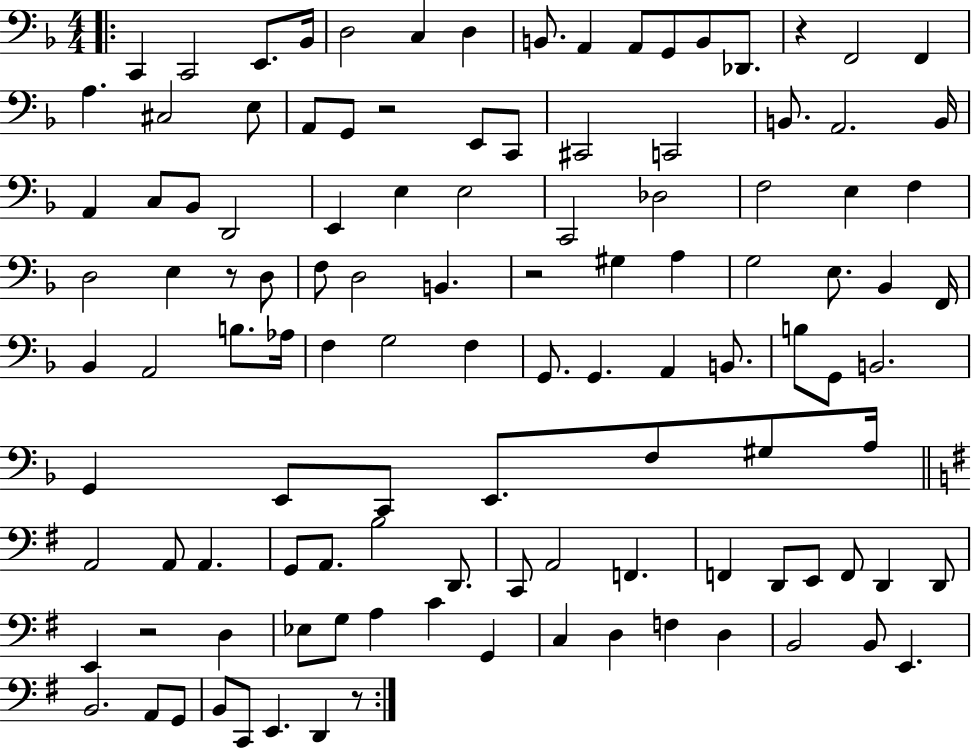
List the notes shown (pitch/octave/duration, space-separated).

C2/q C2/h E2/e. Bb2/s D3/h C3/q D3/q B2/e. A2/q A2/e G2/e B2/e Db2/e. R/q F2/h F2/q A3/q. C#3/h E3/e A2/e G2/e R/h E2/e C2/e C#2/h C2/h B2/e. A2/h. B2/s A2/q C3/e Bb2/e D2/h E2/q E3/q E3/h C2/h Db3/h F3/h E3/q F3/q D3/h E3/q R/e D3/e F3/e D3/h B2/q. R/h G#3/q A3/q G3/h E3/e. Bb2/q F2/s Bb2/q A2/h B3/e. Ab3/s F3/q G3/h F3/q G2/e. G2/q. A2/q B2/e. B3/e G2/e B2/h. G2/q E2/e C2/e E2/e. F3/e G#3/e A3/s A2/h A2/e A2/q. G2/e A2/e. B3/h D2/e. C2/e A2/h F2/q. F2/q D2/e E2/e F2/e D2/q D2/e E2/q R/h D3/q Eb3/e G3/e A3/q C4/q G2/q C3/q D3/q F3/q D3/q B2/h B2/e E2/q. B2/h. A2/e G2/e B2/e C2/e E2/q. D2/q R/e